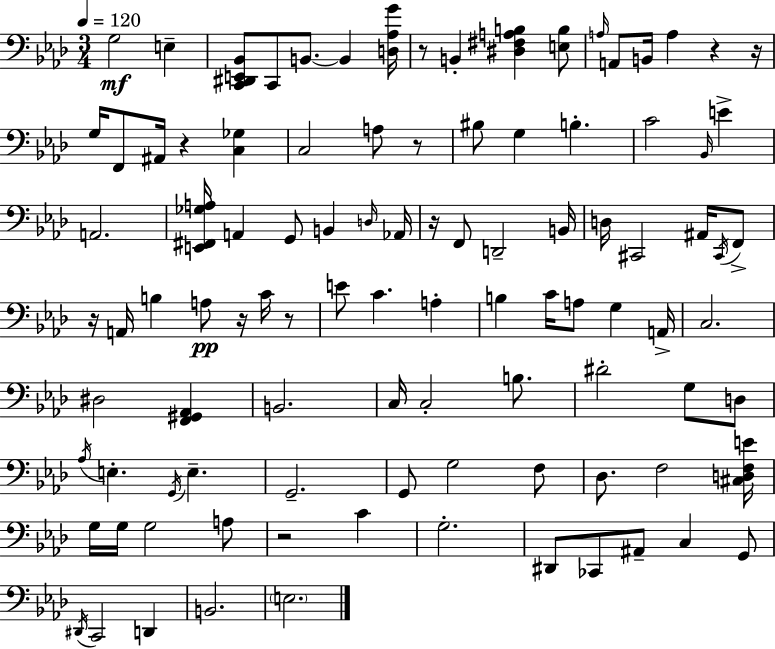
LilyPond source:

{
  \clef bass
  \numericTimeSignature
  \time 3/4
  \key aes \major
  \tempo 4 = 120
  g2\mf e4-- | <c, dis, e, bes,>8 c,8 b,8.~ b,4 <d aes g'>16 | r8 b,4-. <dis fis a b>4 <e b>8 | \grace { a16 } a,8 b,16 a4 r4 r16 | \break g16 f,8 ais,16 r4 <c ges>4 | c2 a8 r8 | bis8 g4 b4.-. | c'2 \grace { bes,16 } e'4-> | \break a,2. | <e, fis, ges a>16 a,4 g,8 b,4 \grace { d16 } aes,16 | r16 f,8 d,2-- b,16 | d16 cis,2 ais,16 \acciaccatura { cis,16 } f,8-> | \break r16 a,16 b4 a8\pp r16 c'16 r8 | e'8 c'4. a4-. | b4 c'16 a8 g4 a,16-> | c2. | \break dis2 <f, gis, aes,>4 | b,2. | c16 c2-. b8. | dis'2-. g8 d8 | \break \acciaccatura { aes16 } e4.-. \acciaccatura { g,16 } e4.-- | g,2.-- | g,8 g2 f8 | des8. f2 <cis d f e'>16 | \break g16 g16 g2 a8 | r2 c'4 | g2.-. | dis,8 ces,8 ais,8-- c4 g,8 | \break \acciaccatura { dis,16 } c,2 d,4 | b,2. | \parenthesize e2. | \bar "|."
}